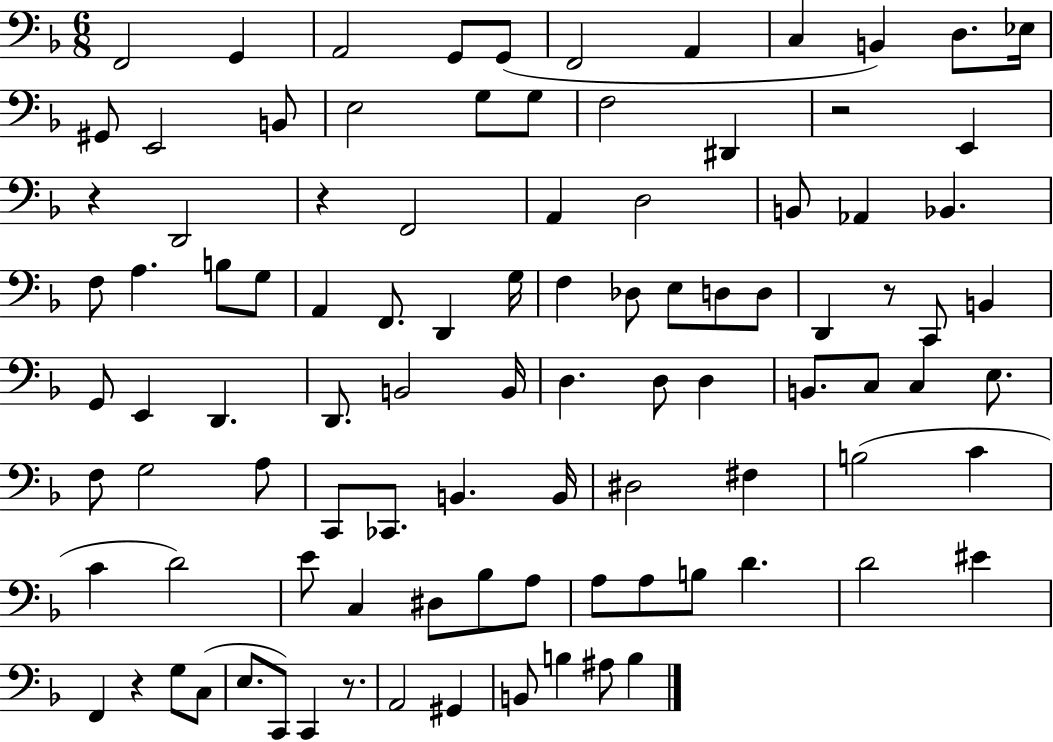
{
  \clef bass
  \numericTimeSignature
  \time 6/8
  \key f \major
  f,2 g,4 | a,2 g,8 g,8( | f,2 a,4 | c4 b,4) d8. ees16 | \break gis,8 e,2 b,8 | e2 g8 g8 | f2 dis,4 | r2 e,4 | \break r4 d,2 | r4 f,2 | a,4 d2 | b,8 aes,4 bes,4. | \break f8 a4. b8 g8 | a,4 f,8. d,4 g16 | f4 des8 e8 d8 d8 | d,4 r8 c,8 b,4 | \break g,8 e,4 d,4. | d,8. b,2 b,16 | d4. d8 d4 | b,8. c8 c4 e8. | \break f8 g2 a8 | c,8 ces,8. b,4. b,16 | dis2 fis4 | b2( c'4 | \break c'4 d'2) | e'8 c4 dis8 bes8 a8 | a8 a8 b8 d'4. | d'2 eis'4 | \break f,4 r4 g8 c8( | e8. c,8) c,4 r8. | a,2 gis,4 | b,8 b4 ais8 b4 | \break \bar "|."
}